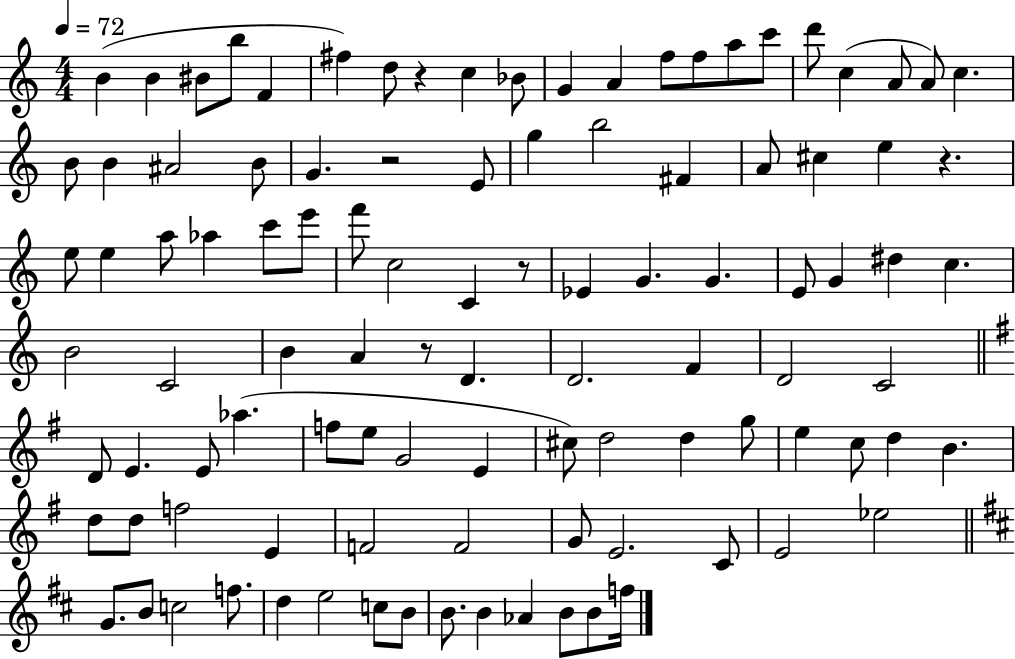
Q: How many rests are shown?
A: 5